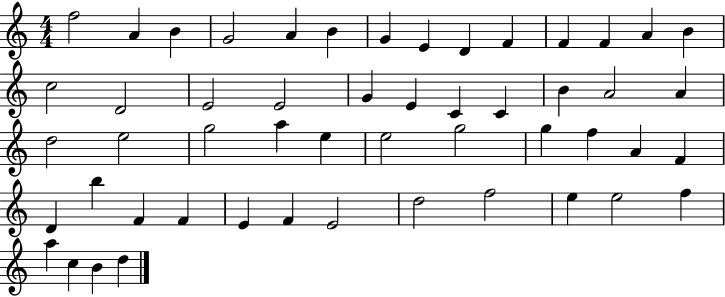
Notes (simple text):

F5/h A4/q B4/q G4/h A4/q B4/q G4/q E4/q D4/q F4/q F4/q F4/q A4/q B4/q C5/h D4/h E4/h E4/h G4/q E4/q C4/q C4/q B4/q A4/h A4/q D5/h E5/h G5/h A5/q E5/q E5/h G5/h G5/q F5/q A4/q F4/q D4/q B5/q F4/q F4/q E4/q F4/q E4/h D5/h F5/h E5/q E5/h F5/q A5/q C5/q B4/q D5/q